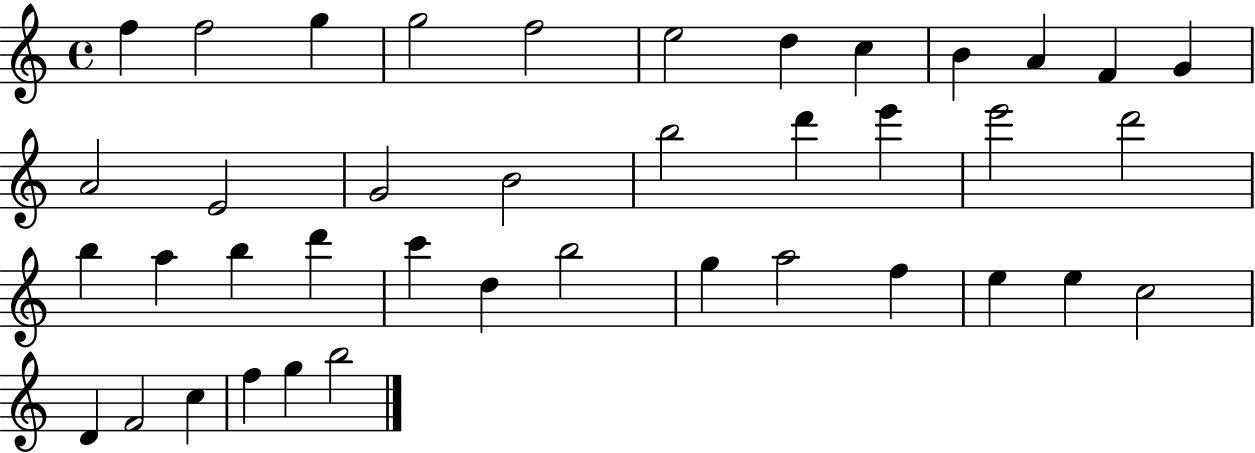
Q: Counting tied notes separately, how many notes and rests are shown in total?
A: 40